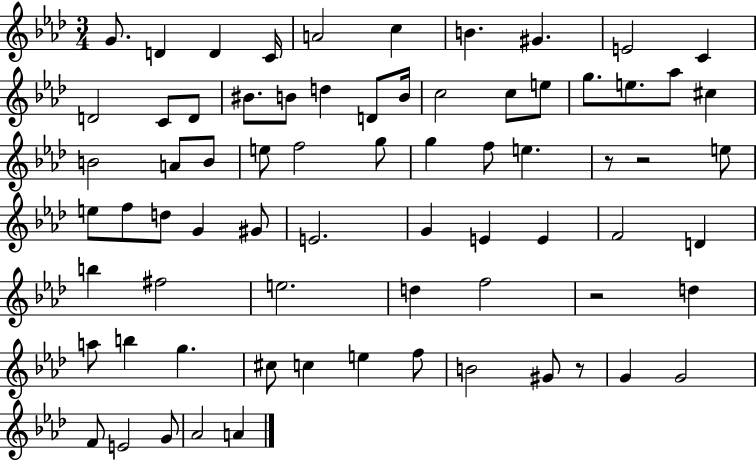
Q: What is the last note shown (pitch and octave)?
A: A4